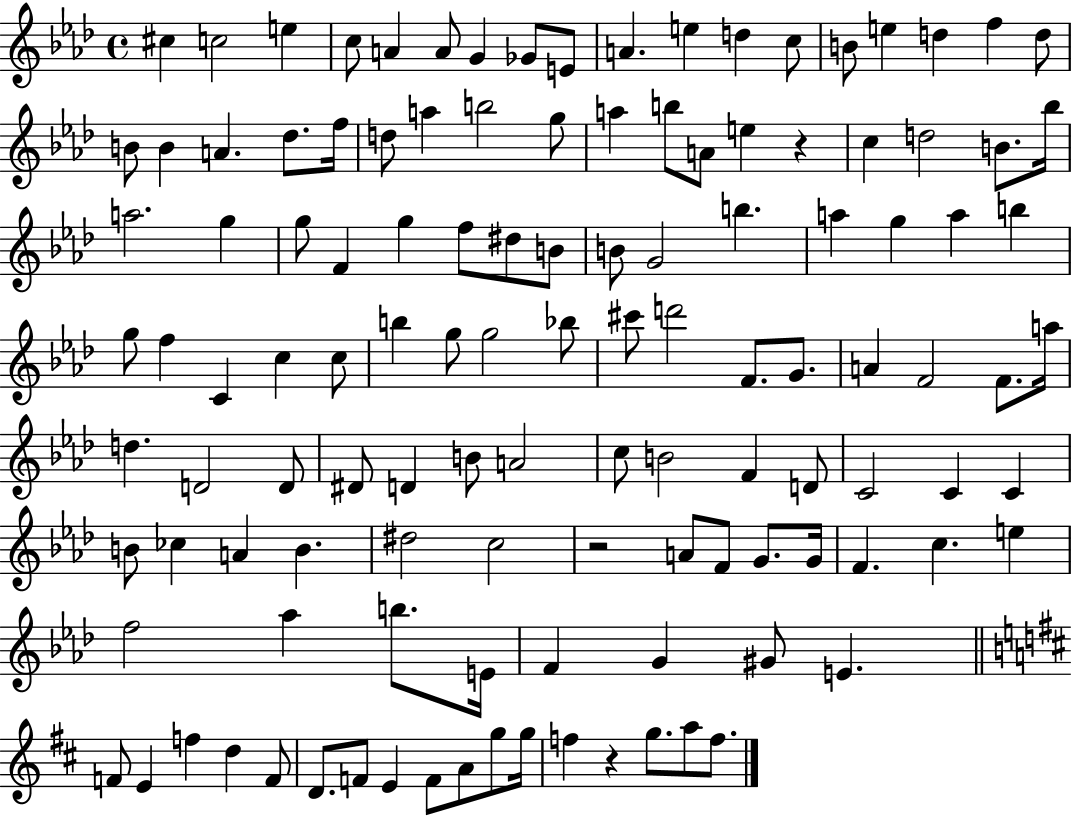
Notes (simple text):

C#5/q C5/h E5/q C5/e A4/q A4/e G4/q Gb4/e E4/e A4/q. E5/q D5/q C5/e B4/e E5/q D5/q F5/q D5/e B4/e B4/q A4/q. Db5/e. F5/s D5/e A5/q B5/h G5/e A5/q B5/e A4/e E5/q R/q C5/q D5/h B4/e. Bb5/s A5/h. G5/q G5/e F4/q G5/q F5/e D#5/e B4/e B4/e G4/h B5/q. A5/q G5/q A5/q B5/q G5/e F5/q C4/q C5/q C5/e B5/q G5/e G5/h Bb5/e C#6/e D6/h F4/e. G4/e. A4/q F4/h F4/e. A5/s D5/q. D4/h D4/e D#4/e D4/q B4/e A4/h C5/e B4/h F4/q D4/e C4/h C4/q C4/q B4/e Cb5/q A4/q B4/q. D#5/h C5/h R/h A4/e F4/e G4/e. G4/s F4/q. C5/q. E5/q F5/h Ab5/q B5/e. E4/s F4/q G4/q G#4/e E4/q. F4/e E4/q F5/q D5/q F4/e D4/e. F4/e E4/q F4/e A4/e G5/e G5/s F5/q R/q G5/e. A5/e F5/e.